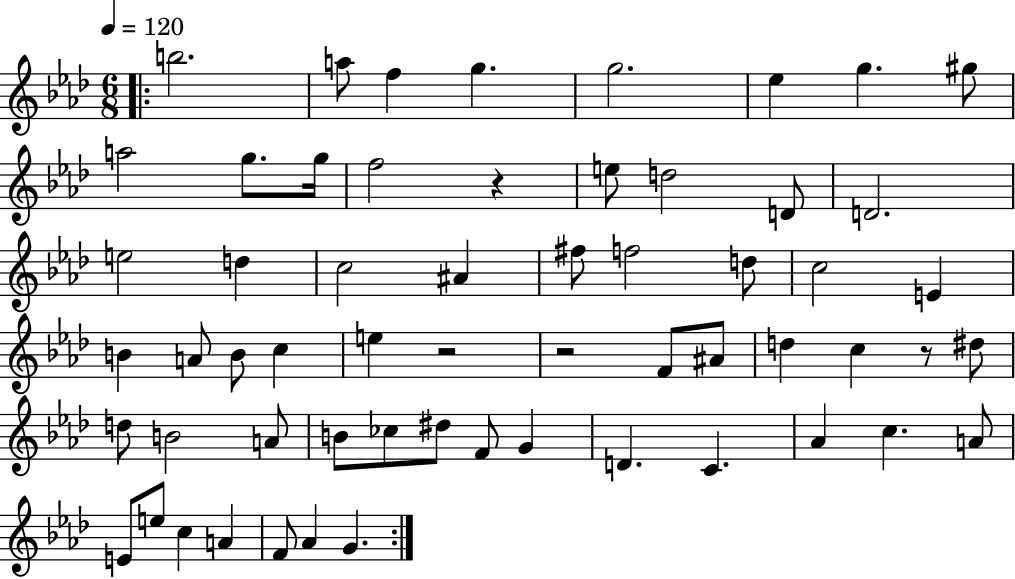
{
  \clef treble
  \numericTimeSignature
  \time 6/8
  \key aes \major
  \tempo 4 = 120
  \repeat volta 2 { \bar ".|:" b''2. | a''8 f''4 g''4. | g''2. | ees''4 g''4. gis''8 | \break a''2 g''8. g''16 | f''2 r4 | e''8 d''2 d'8 | d'2. | \break e''2 d''4 | c''2 ais'4 | fis''8 f''2 d''8 | c''2 e'4 | \break b'4 a'8 b'8 c''4 | e''4 r2 | r2 f'8 ais'8 | d''4 c''4 r8 dis''8 | \break d''8 b'2 a'8 | b'8 ces''8 dis''8 f'8 g'4 | d'4. c'4. | aes'4 c''4. a'8 | \break e'8 e''8 c''4 a'4 | f'8 aes'4 g'4. | }
}